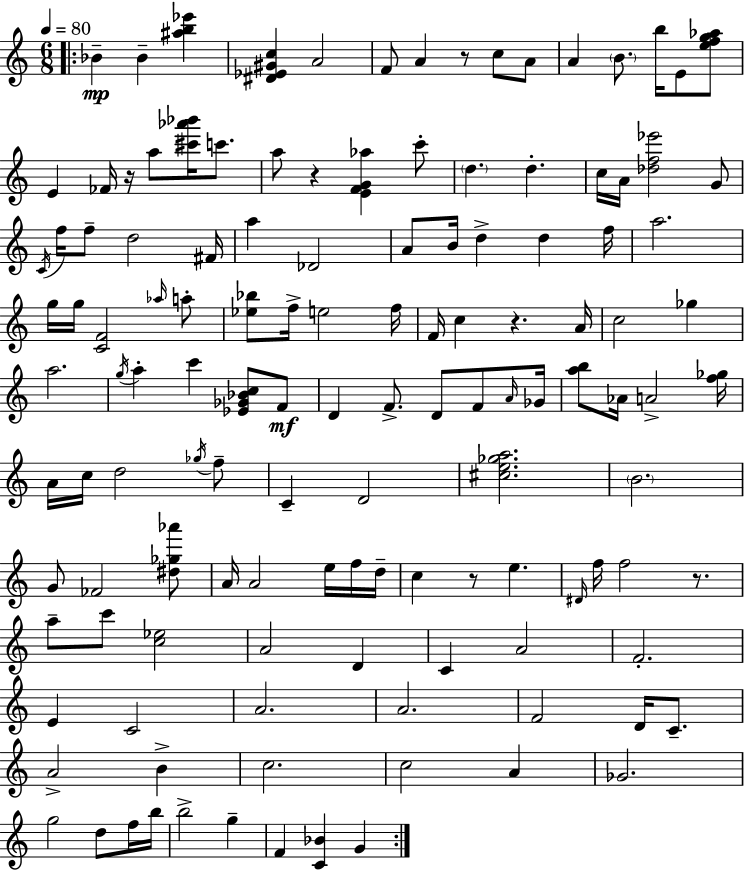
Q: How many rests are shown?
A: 6